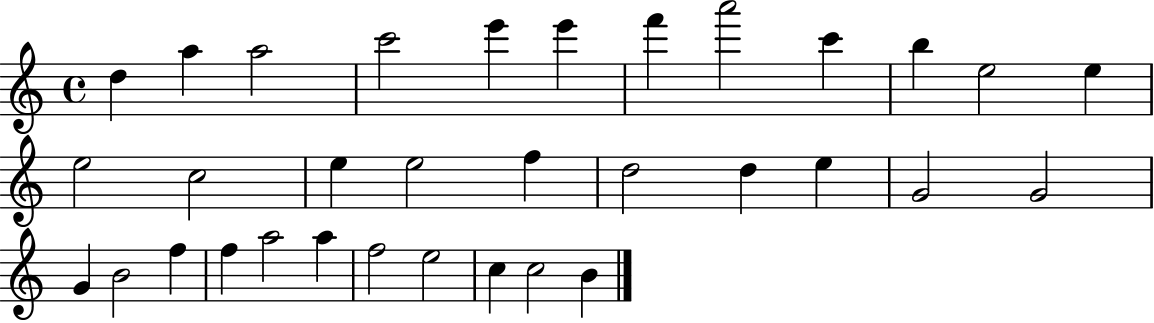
D5/q A5/q A5/h C6/h E6/q E6/q F6/q A6/h C6/q B5/q E5/h E5/q E5/h C5/h E5/q E5/h F5/q D5/h D5/q E5/q G4/h G4/h G4/q B4/h F5/q F5/q A5/h A5/q F5/h E5/h C5/q C5/h B4/q